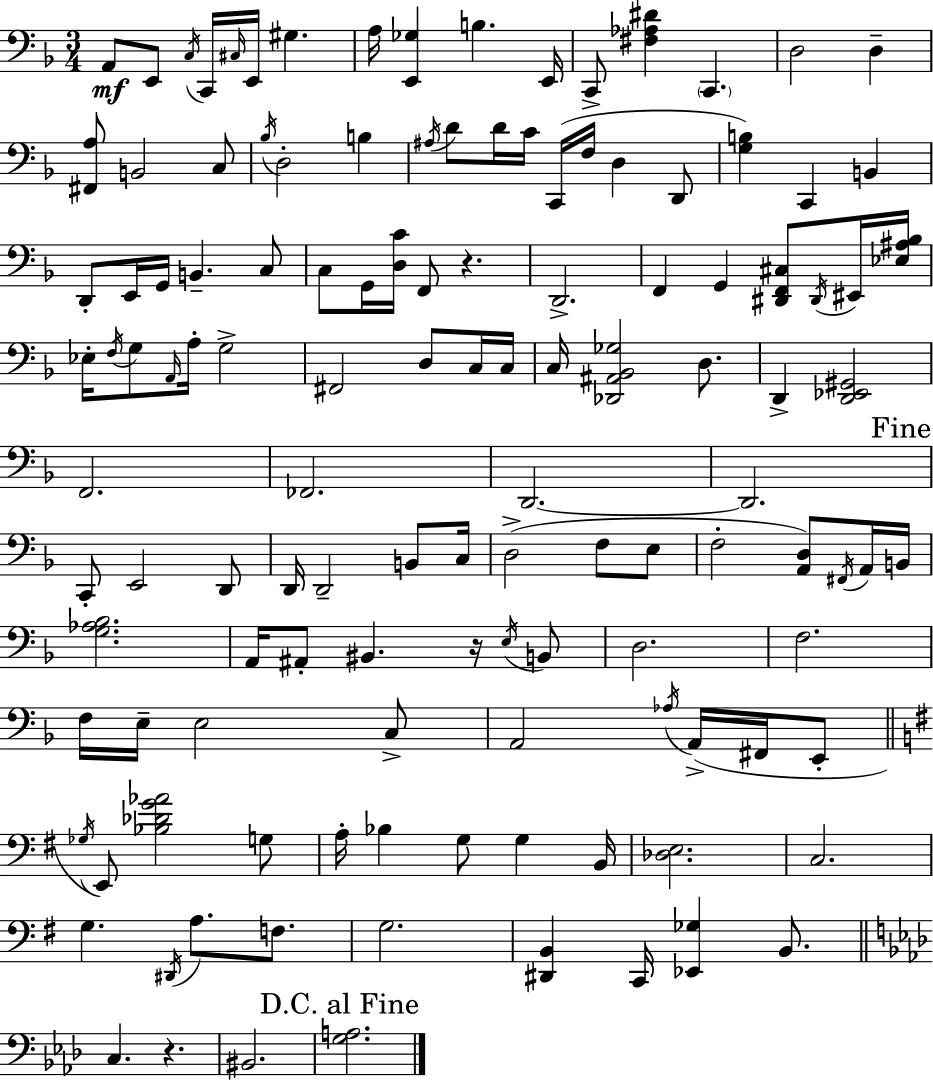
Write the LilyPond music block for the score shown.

{
  \clef bass
  \numericTimeSignature
  \time 3/4
  \key f \major
  a,8\mf e,8 \acciaccatura { c16 } c,16 \grace { cis16 } e,16 gis4. | a16 <e, ges>4 b4. e,16 | c,8-> <fis aes dis'>4 \parenthesize c,4. | d2 d4-- | \break <fis, a>8 b,2 c8 | \acciaccatura { bes16 } d2-. b4 | \acciaccatura { ais16 } d'8 d'16 c'16 c,16( f16 d4 d,8 | <g b>4) c,4 b,4 | \break d,8-. e,16 g,16 b,4.-- c8 | c8 g,16 <d c'>16 f,8 r4. | d,2.-> | f,4 g,4 <dis, f, cis>8 \acciaccatura { dis,16 } eis,16 <ees ais bes>16 | \break ees16-. \acciaccatura { f16 } g8 \grace { a,16 } a16-. g2-> | fis,2 d8 c16 c16 | c16 <des, ais, bes, ges>2 d8. | d,4-> <d, ees, gis,>2 | \break f,2. | fes,2. | d,2.~ | d,2. | \break \once \override Score.RehearsalMark.break-visibility = #begin-of-line-invisible \once \override Score.RehearsalMark.self-alignment-X = #RIGHT \mark "Fine" c,8-. e,2 d,8 | d,16 d,2-- b,8 c16 | d2->( f8 e8 | f2-. <a, d>8) \acciaccatura { fis,16 } a,16 b,16 | \break <g aes bes>2. | a,16 ais,8-. bis,4. r16 \acciaccatura { e16 } b,8 | d2. | f2. | \break f16 e16-- e2 c8-> | a,2 \acciaccatura { aes16 } a,16->( fis,16 e,8-. | \bar "||" \break \key e \minor \acciaccatura { ges16 }) e,8 <bes des' g' aes'>2 g8 | a16-. bes4 g8 g4 b,16 | <des e>2. | c2. | \break g4. \acciaccatura { dis,16 } a8. f8. | g2. | <dis, b,>4 c,16 <ees, ges>4 b,8. | \bar "||" \break \key aes \major c4. r4. | bis,2. | <g a>2. | \once \override Score.RehearsalMark.break-visibility = #begin-of-line-invisible \once \override Score.RehearsalMark.self-alignment-X = #RIGHT \mark "D.C. al Fine" \bar "|."
}